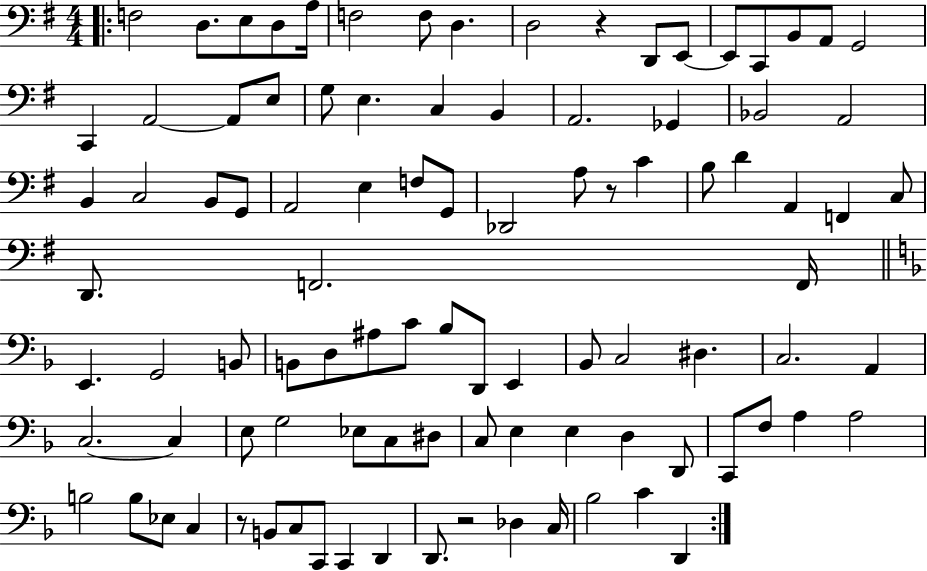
F3/h D3/e. E3/e D3/e A3/s F3/h F3/e D3/q. D3/h R/q D2/e E2/e E2/e C2/e B2/e A2/e G2/h C2/q A2/h A2/e E3/e G3/e E3/q. C3/q B2/q A2/h. Gb2/q Bb2/h A2/h B2/q C3/h B2/e G2/e A2/h E3/q F3/e G2/e Db2/h A3/e R/e C4/q B3/e D4/q A2/q F2/q C3/e D2/e. F2/h. F2/s E2/q. G2/h B2/e B2/e D3/e A#3/e C4/e Bb3/e D2/e E2/q Bb2/e C3/h D#3/q. C3/h. A2/q C3/h. C3/q E3/e G3/h Eb3/e C3/e D#3/e C3/e E3/q E3/q D3/q D2/e C2/e F3/e A3/q A3/h B3/h B3/e Eb3/e C3/q R/e B2/e C3/e C2/e C2/q D2/q D2/e. R/h Db3/q C3/s Bb3/h C4/q D2/q